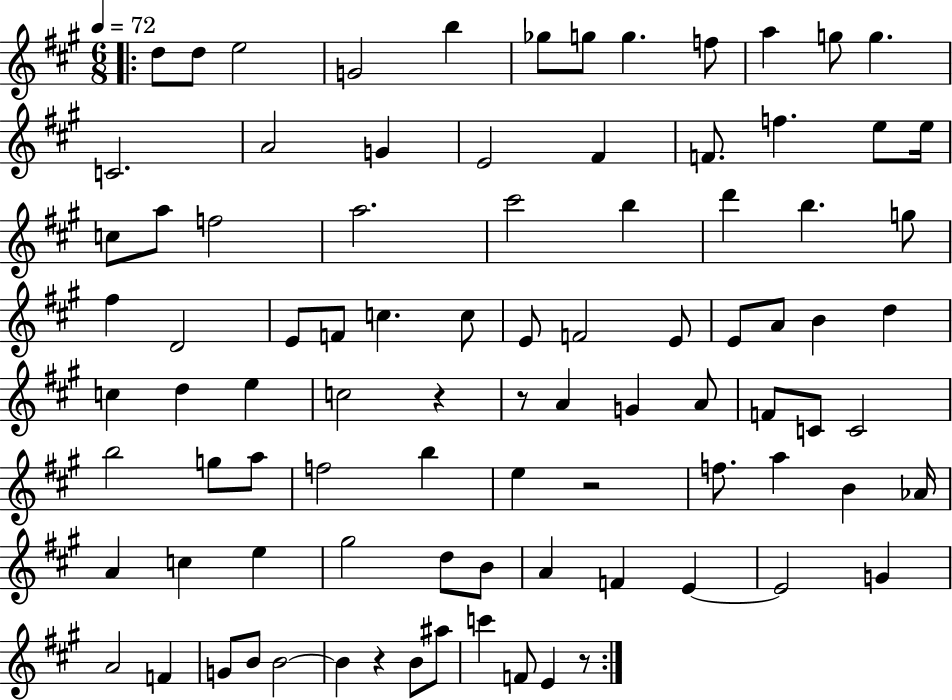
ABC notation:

X:1
T:
M:6/8
L:1/8
Q:1/4=72
K:A
|: d d e4 | =G4 b2 | _g =g =g3 =f | a2 =g =g3 |
=C6 | A4 =G2 | E4 F2 | =F3/2 =f3 e e/2 |
=c a =f4 | a6 | c'4 b2 | d'2 b3 =g |
f2 D4 | E =F =c3 =c | E =F4 E | E A B2 d2 |
=c2 d2 e2 | =c4 z2 | z A2 =G2 A | =F =C =C4 |
b4 =g a | =f4 b2 | e2 z4 | =f3/2 a2 B2 _A/2 |
A2 =c2 e2 | g4 d B | A2 =F2 E2- | E4 =G2 |
A4 =F2 | =G B B4- | B2 z2 B ^a | =c'2 =F E2 z :|